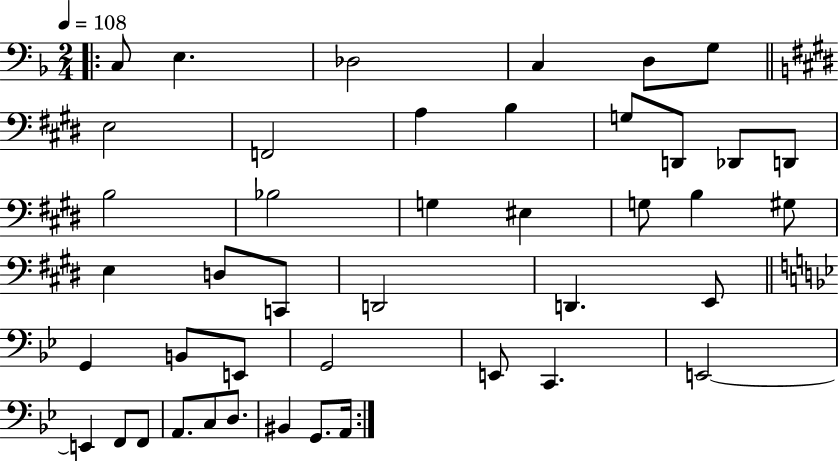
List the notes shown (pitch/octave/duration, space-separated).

C3/e E3/q. Db3/h C3/q D3/e G3/e E3/h F2/h A3/q B3/q G3/e D2/e Db2/e D2/e B3/h Bb3/h G3/q E#3/q G3/e B3/q G#3/e E3/q D3/e C2/e D2/h D2/q. E2/e G2/q B2/e E2/e G2/h E2/e C2/q. E2/h E2/q F2/e F2/e A2/e. C3/e D3/e. B#2/q G2/e. A2/s